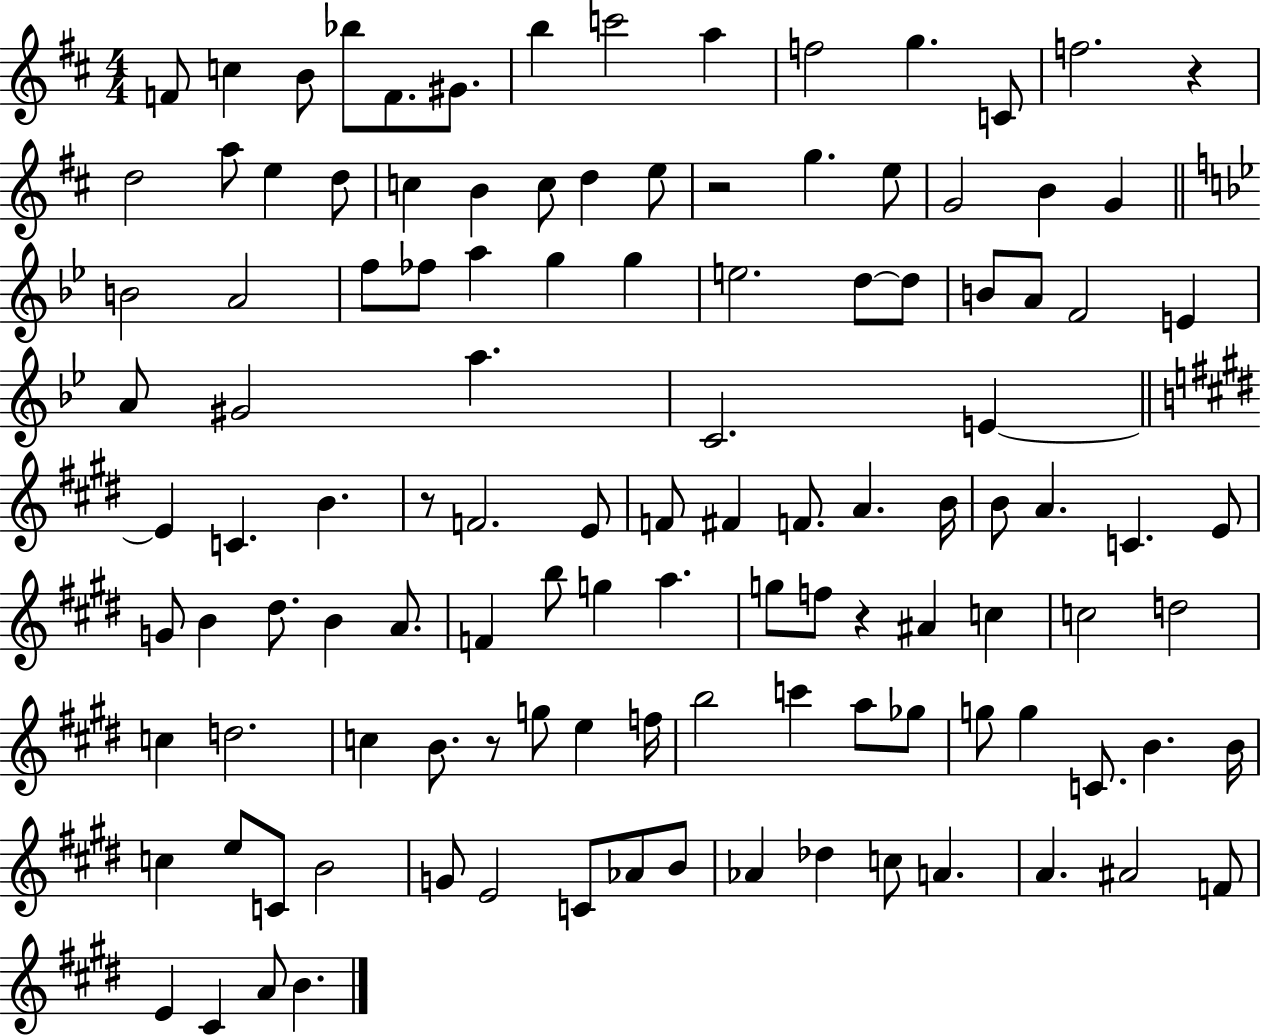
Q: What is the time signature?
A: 4/4